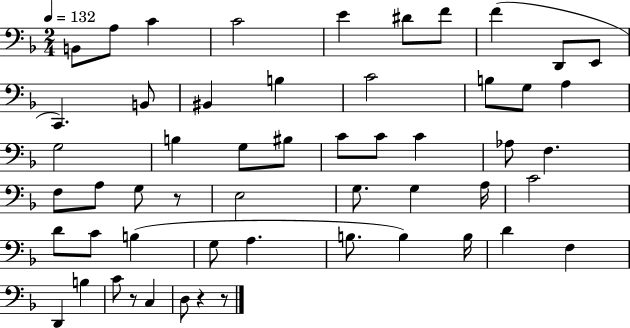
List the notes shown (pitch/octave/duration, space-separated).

B2/e A3/e C4/q C4/h E4/q D#4/e F4/e F4/q D2/e E2/e C2/q. B2/e B#2/q B3/q C4/h B3/e G3/e A3/q G3/h B3/q G3/e B#3/e C4/e C4/e C4/q Ab3/e F3/q. F3/e A3/e G3/e R/e E3/h G3/e. G3/q A3/s C4/h D4/e C4/e B3/q G3/e A3/q. B3/e. B3/q B3/s D4/q F3/q D2/q B3/q C4/e R/e C3/q D3/e R/q R/e